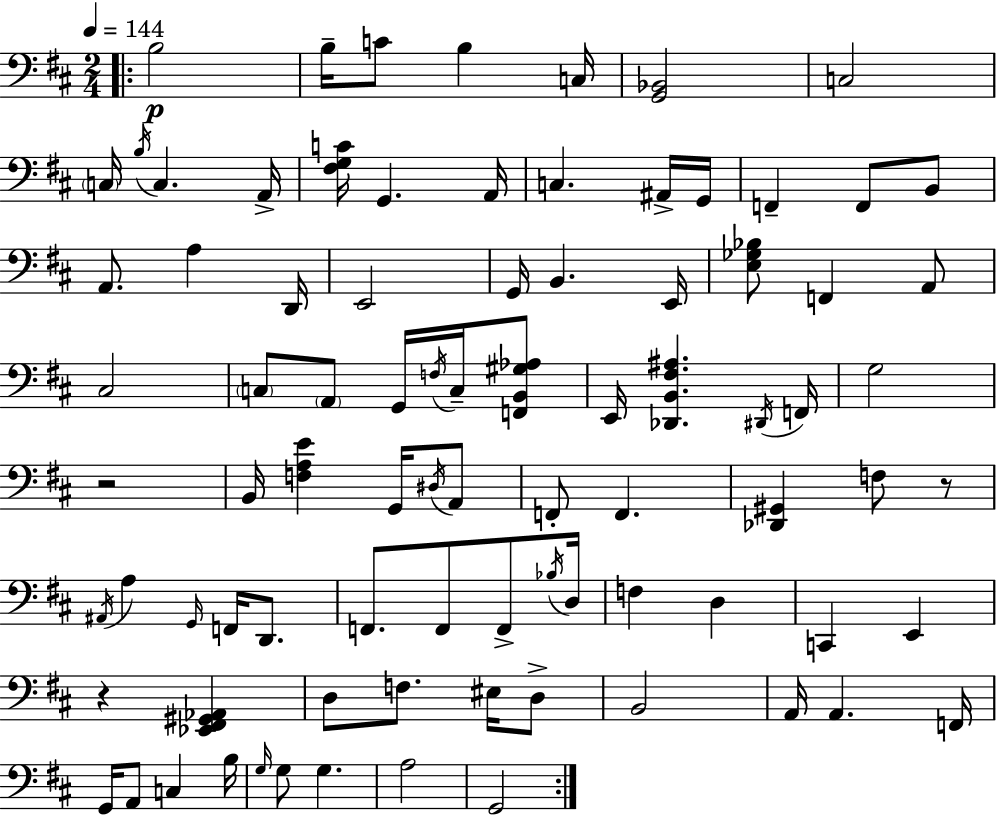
X:1
T:
M:2/4
L:1/8
Q:1/4=144
K:D clef=bass
|: !p!B,4 | !tenuto!B,/2 =C B,2 =C,/2 | [G,,_B,,]4 | =C,4 |
=C,/2 {/B,/2} =C,3 !accent!A,,/2 | [F,G,=C]/2 G,,3 A,,/2 | =C,3 !accent!^A,,/2 G,,/2 | !tenuto!=F,,2 =F,, B,, |
A,,3/2 A,2 D,,/2 | E,,4 | G,,/2 B,,3 E,,/2 | [E,_G,_B,] =F,,2 A,, |
C,4 | =C, A,, G,,/2 {/=F,/2} !tenuto!=C,/2 [=F,,B,,^G,_A,] | E,,/2 [_D,,B,,F,^A,]3 {/^D,,/2} =F,,/2 | G,4 |
z4 | B,,/2 [=F,A,E]2 G,,/2 {/^D,/2} A,, | .=F,, =F,,3 | [_D,,^G,,]2 =F, z |
{/^A,,/2} =A,2 {G,,/2} =F,,/2 D,,3/2 | =F,,3/2 =F,, !accent!=F,, {/_B,/2} D,/2 | =F,2 D,2 | =C,,2 E,,2 |
z2 [_E,,F,,^G,,_A,,]2 | D, =F,3/2 ^E,/2 !accent!D, | B,,4 | A,,/2 A,,3 =F,,/2 |
G,,/2 A,, =C,2 B,/2 | {G,/2} G, G,3 | A,4 | G,,4 :|